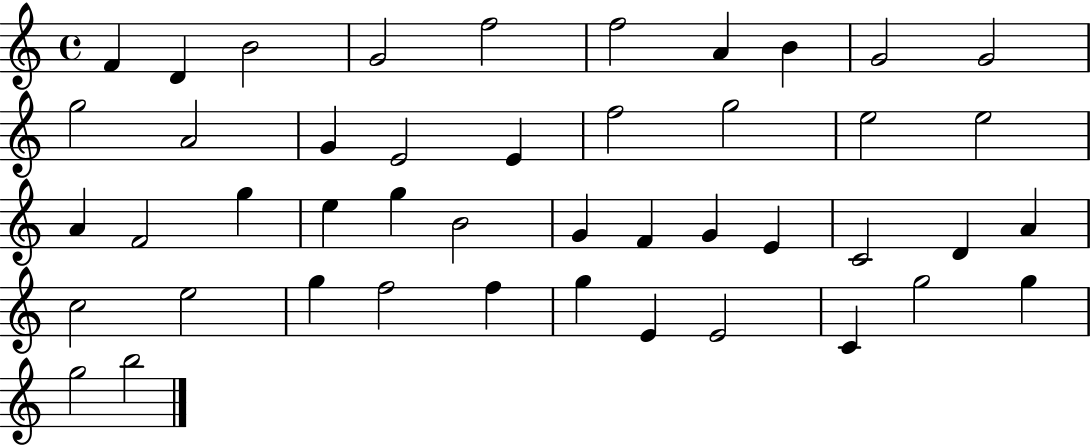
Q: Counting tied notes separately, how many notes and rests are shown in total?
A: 45